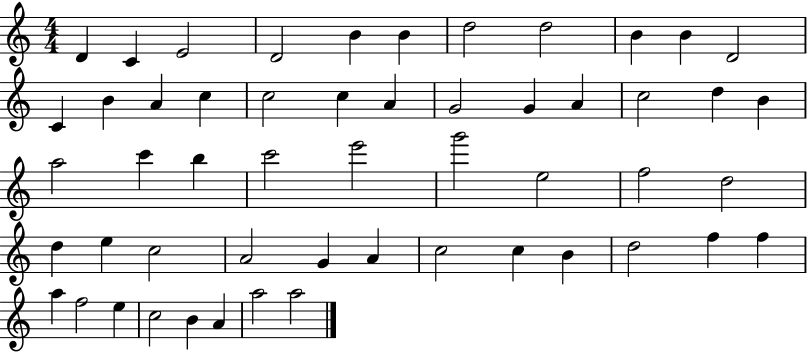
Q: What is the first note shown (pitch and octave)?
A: D4